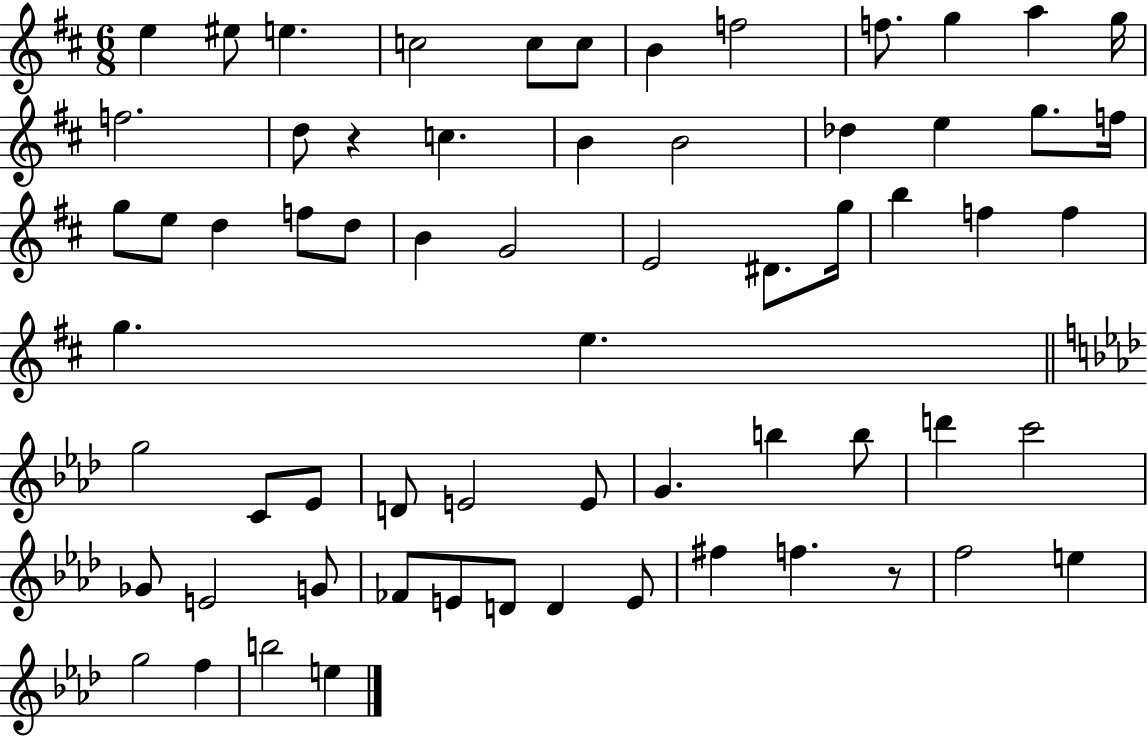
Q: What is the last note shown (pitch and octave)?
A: E5